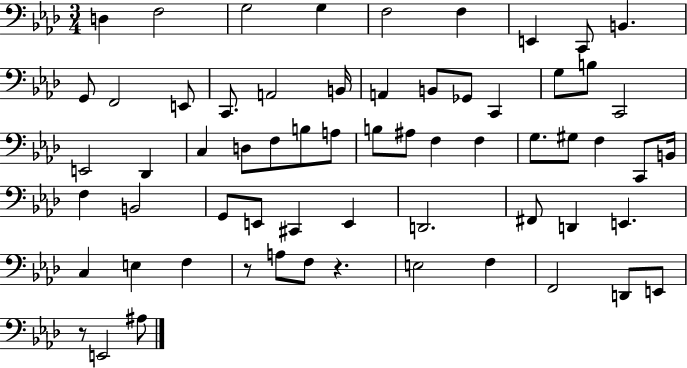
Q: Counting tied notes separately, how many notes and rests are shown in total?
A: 63